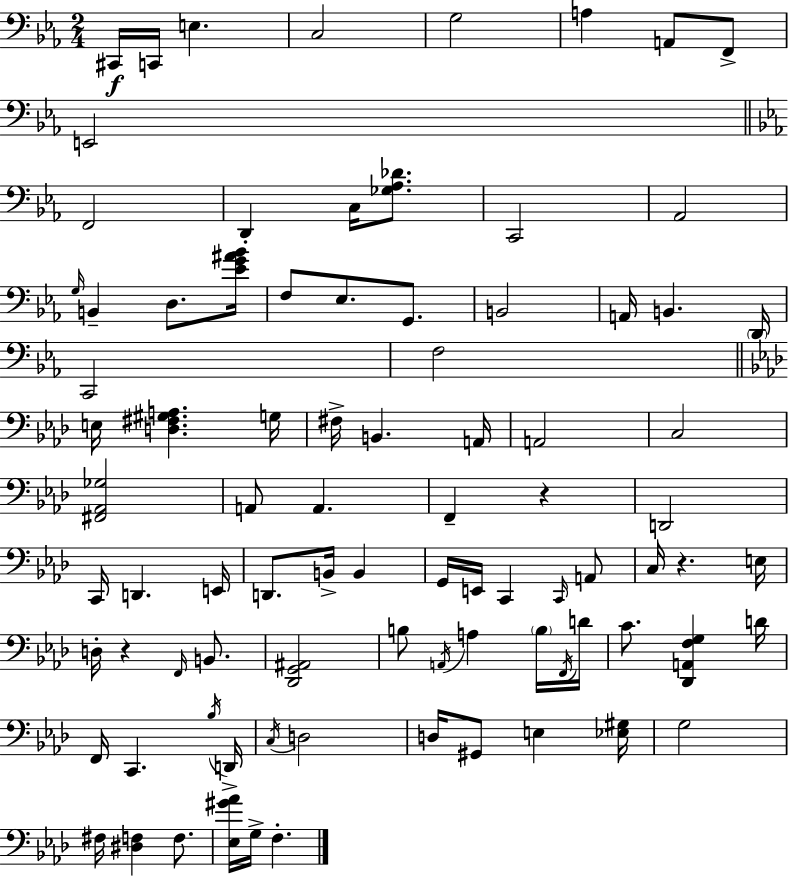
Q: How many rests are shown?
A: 3